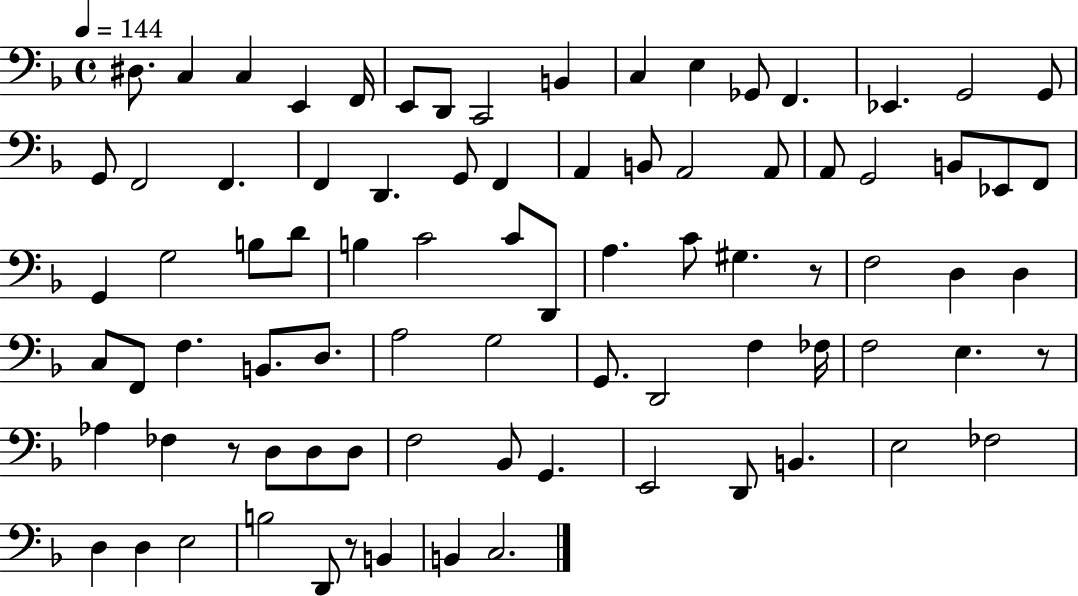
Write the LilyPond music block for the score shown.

{
  \clef bass
  \time 4/4
  \defaultTimeSignature
  \key f \major
  \tempo 4 = 144
  dis8. c4 c4 e,4 f,16 | e,8 d,8 c,2 b,4 | c4 e4 ges,8 f,4. | ees,4. g,2 g,8 | \break g,8 f,2 f,4. | f,4 d,4. g,8 f,4 | a,4 b,8 a,2 a,8 | a,8 g,2 b,8 ees,8 f,8 | \break g,4 g2 b8 d'8 | b4 c'2 c'8 d,8 | a4. c'8 gis4. r8 | f2 d4 d4 | \break c8 f,8 f4. b,8. d8. | a2 g2 | g,8. d,2 f4 fes16 | f2 e4. r8 | \break aes4 fes4 r8 d8 d8 d8 | f2 bes,8 g,4. | e,2 d,8 b,4. | e2 fes2 | \break d4 d4 e2 | b2 d,8 r8 b,4 | b,4 c2. | \bar "|."
}